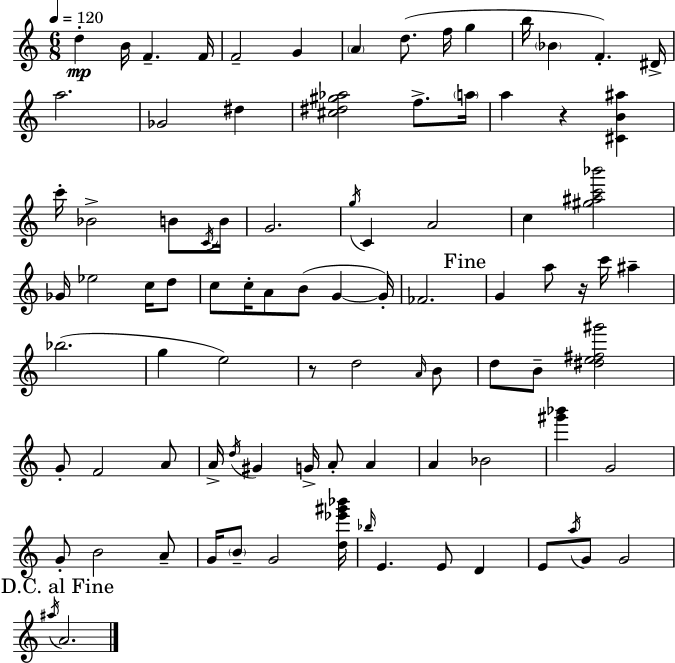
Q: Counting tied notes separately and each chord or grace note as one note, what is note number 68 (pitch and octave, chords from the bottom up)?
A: Bb4